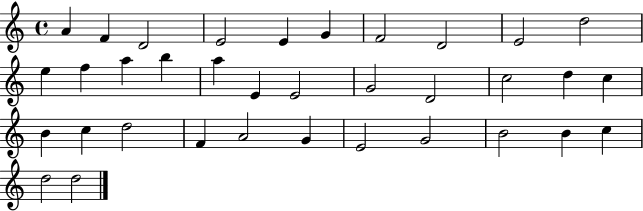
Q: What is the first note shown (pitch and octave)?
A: A4